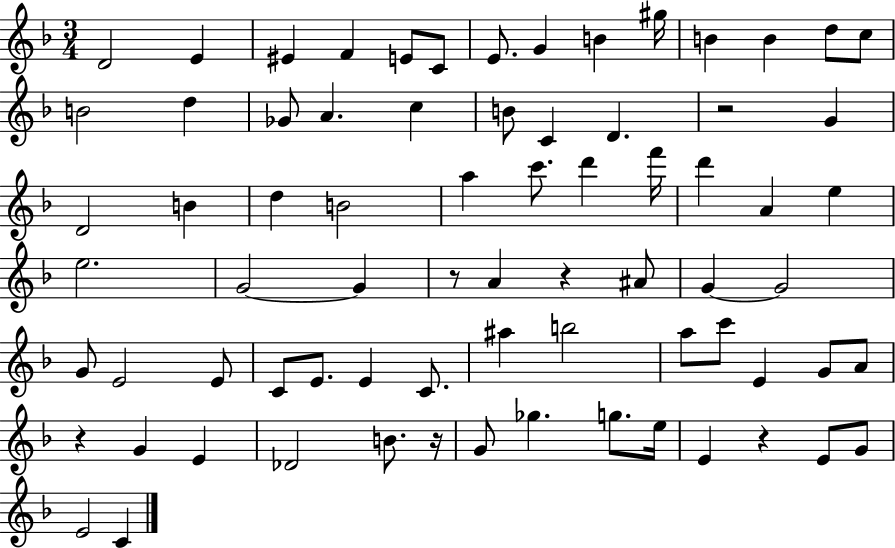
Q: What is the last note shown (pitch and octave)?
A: C4